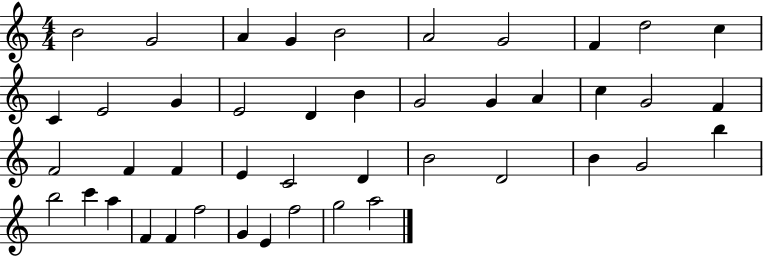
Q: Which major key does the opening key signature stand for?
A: C major